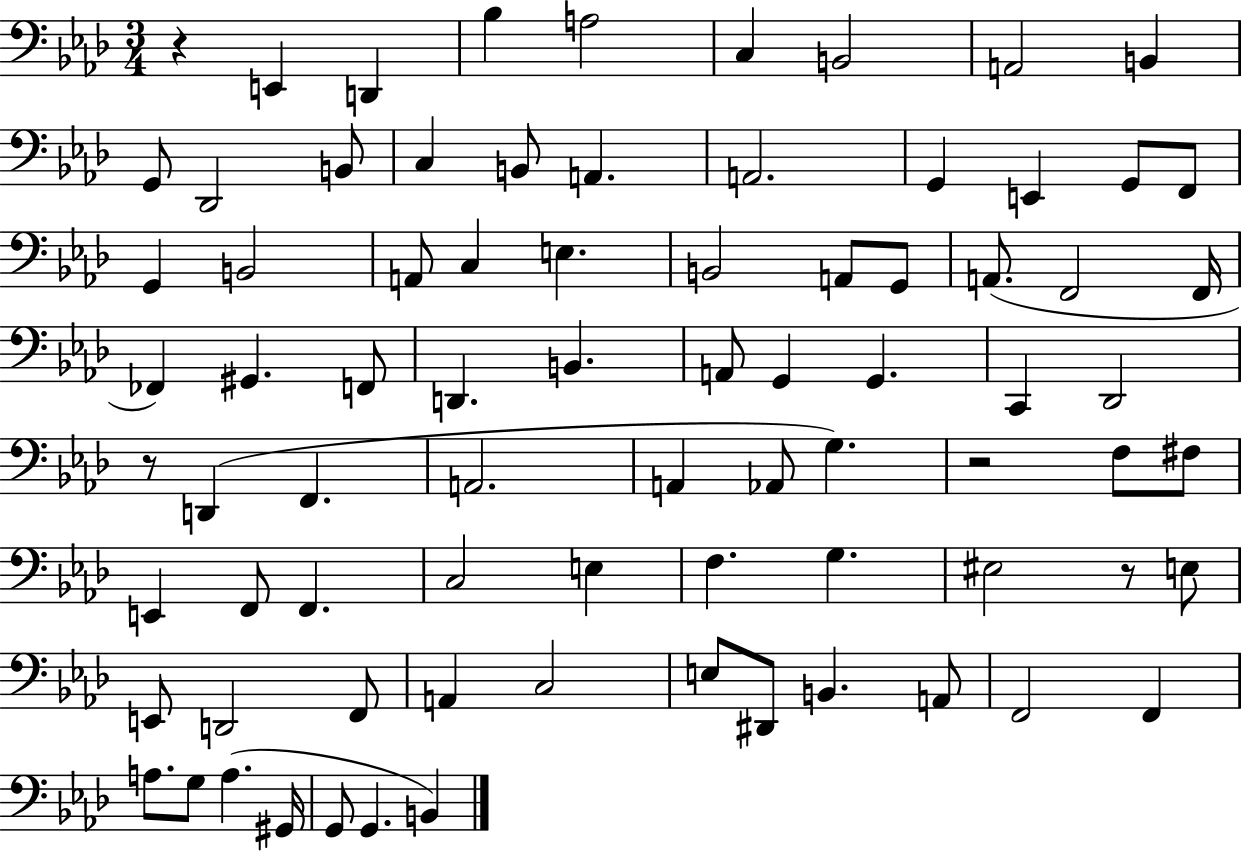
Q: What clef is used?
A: bass